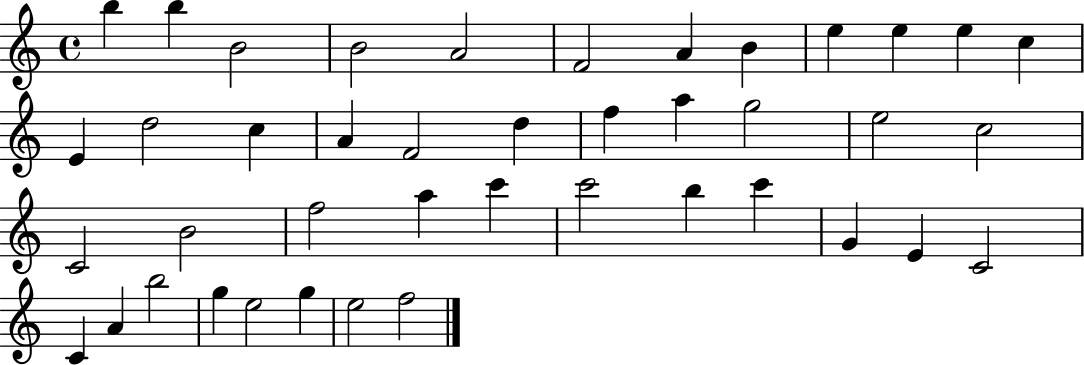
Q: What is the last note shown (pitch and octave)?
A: F5